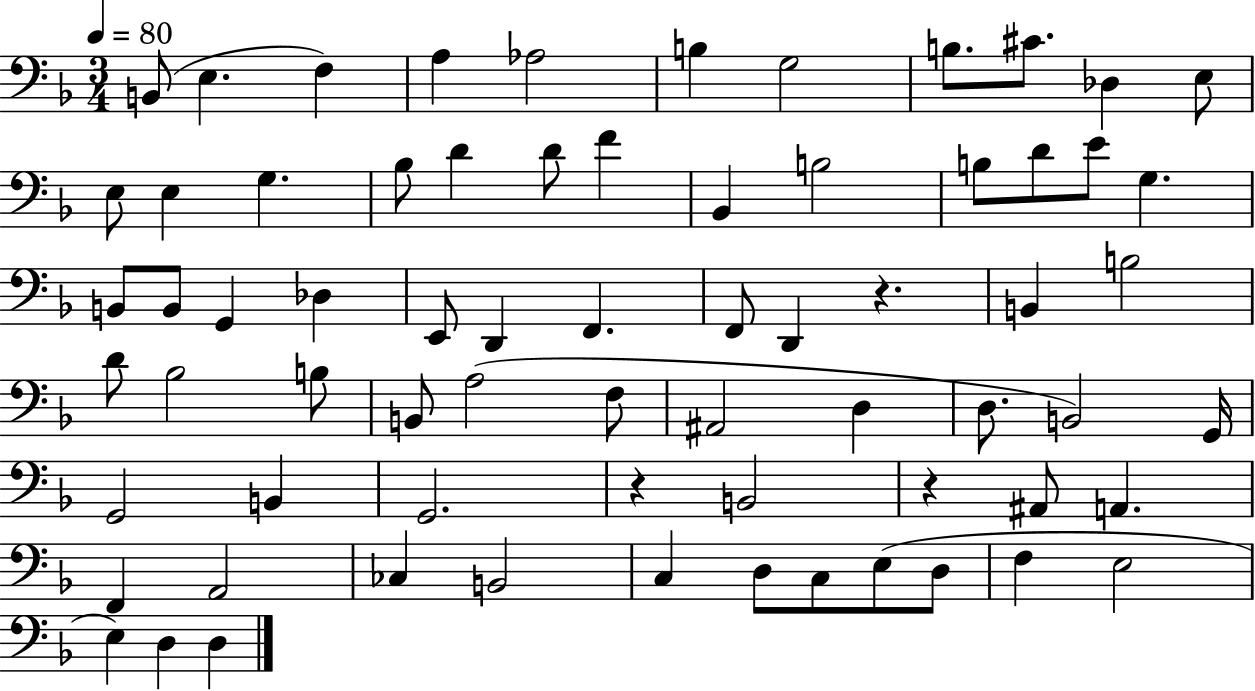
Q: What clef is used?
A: bass